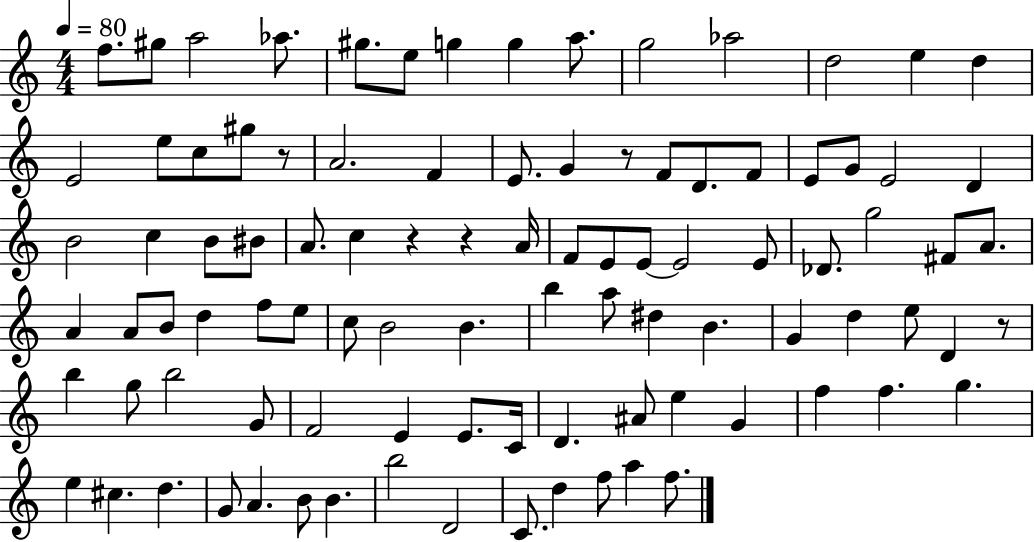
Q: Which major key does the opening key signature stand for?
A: C major